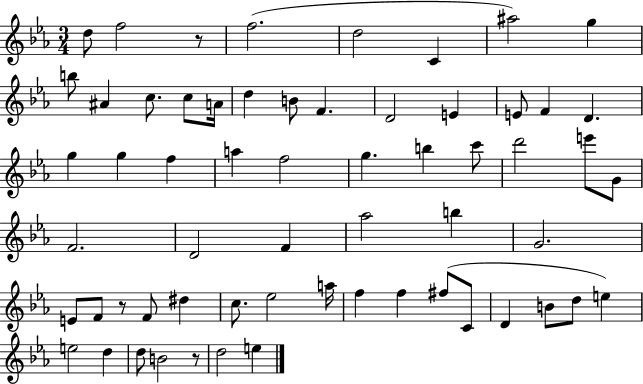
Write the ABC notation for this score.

X:1
T:
M:3/4
L:1/8
K:Eb
d f4 z | (f6 | d4 C2 | ^a4) g2 |
=b ^A2 c3/2 c =A/2 | d2 =B F3 | D4 =E2 | =E F2 D3 |
g2 g2 f2 | =a2 f4 | g3 =b2 c' | d'4 =e' G |
F6 | D4 F2 | a4 =b2 | G6 |
=E F z F ^d2 | c3/2 e4 =a/2 | f2 f2 (^f C | D2 =B d =e2) |
=e4 d2 | d =B4 z | d4 =e2 |]